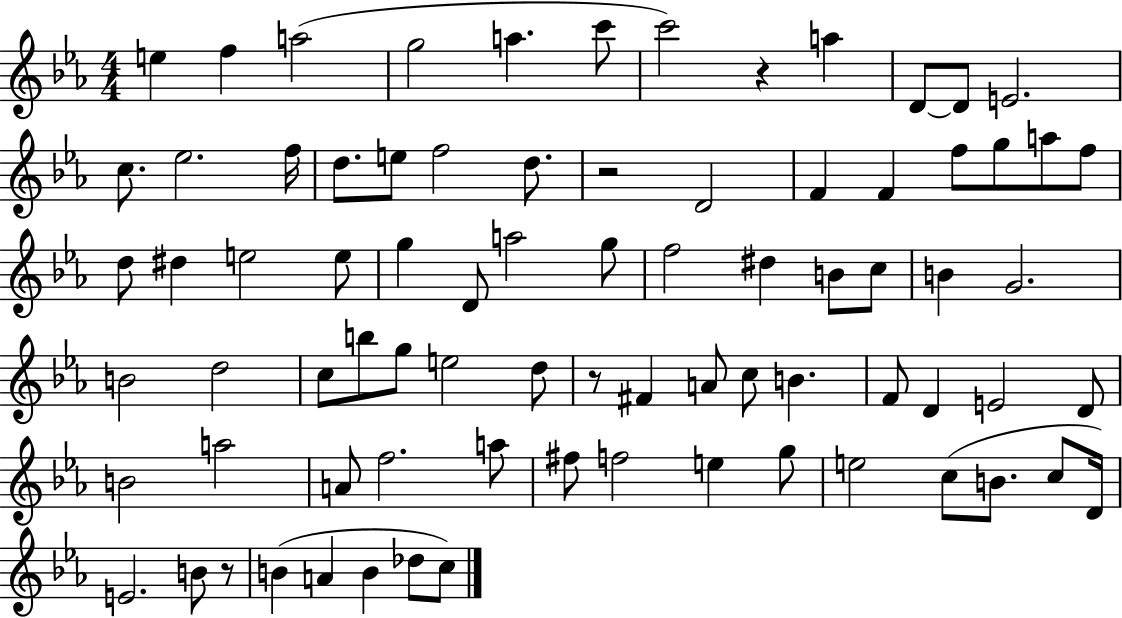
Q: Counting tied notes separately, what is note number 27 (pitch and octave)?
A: D#5